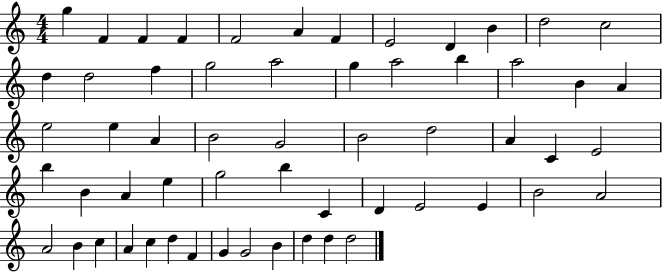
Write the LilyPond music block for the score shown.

{
  \clef treble
  \numericTimeSignature
  \time 4/4
  \key c \major
  g''4 f'4 f'4 f'4 | f'2 a'4 f'4 | e'2 d'4 b'4 | d''2 c''2 | \break d''4 d''2 f''4 | g''2 a''2 | g''4 a''2 b''4 | a''2 b'4 a'4 | \break e''2 e''4 a'4 | b'2 g'2 | b'2 d''2 | a'4 c'4 e'2 | \break b''4 b'4 a'4 e''4 | g''2 b''4 c'4 | d'4 e'2 e'4 | b'2 a'2 | \break a'2 b'4 c''4 | a'4 c''4 d''4 f'4 | g'4 g'2 b'4 | d''4 d''4 d''2 | \break \bar "|."
}